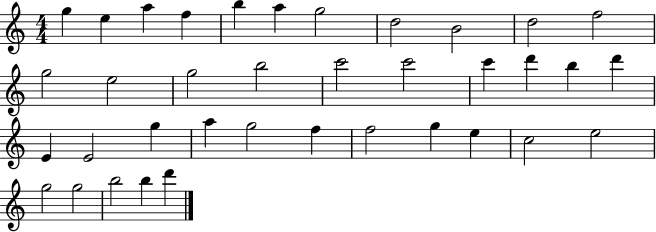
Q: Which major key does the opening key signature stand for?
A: C major